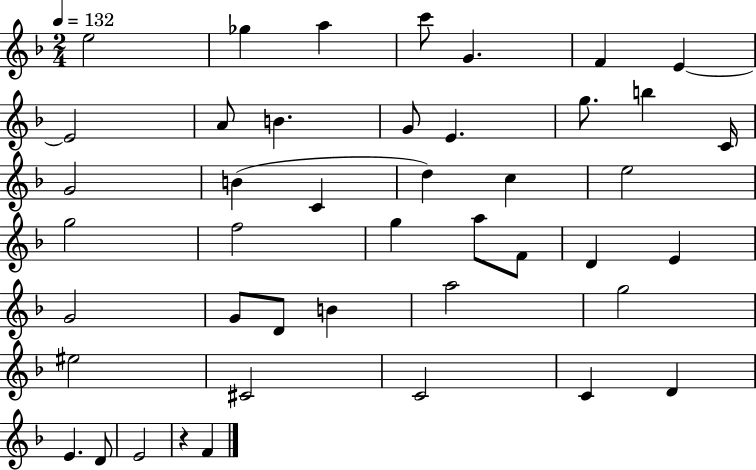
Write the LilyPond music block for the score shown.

{
  \clef treble
  \numericTimeSignature
  \time 2/4
  \key f \major
  \tempo 4 = 132
  e''2 | ges''4 a''4 | c'''8 g'4. | f'4 e'4~ | \break e'2 | a'8 b'4. | g'8 e'4. | g''8. b''4 c'16 | \break g'2 | b'4( c'4 | d''4) c''4 | e''2 | \break g''2 | f''2 | g''4 a''8 f'8 | d'4 e'4 | \break g'2 | g'8 d'8 b'4 | a''2 | g''2 | \break eis''2 | cis'2 | c'2 | c'4 d'4 | \break e'4. d'8 | e'2 | r4 f'4 | \bar "|."
}